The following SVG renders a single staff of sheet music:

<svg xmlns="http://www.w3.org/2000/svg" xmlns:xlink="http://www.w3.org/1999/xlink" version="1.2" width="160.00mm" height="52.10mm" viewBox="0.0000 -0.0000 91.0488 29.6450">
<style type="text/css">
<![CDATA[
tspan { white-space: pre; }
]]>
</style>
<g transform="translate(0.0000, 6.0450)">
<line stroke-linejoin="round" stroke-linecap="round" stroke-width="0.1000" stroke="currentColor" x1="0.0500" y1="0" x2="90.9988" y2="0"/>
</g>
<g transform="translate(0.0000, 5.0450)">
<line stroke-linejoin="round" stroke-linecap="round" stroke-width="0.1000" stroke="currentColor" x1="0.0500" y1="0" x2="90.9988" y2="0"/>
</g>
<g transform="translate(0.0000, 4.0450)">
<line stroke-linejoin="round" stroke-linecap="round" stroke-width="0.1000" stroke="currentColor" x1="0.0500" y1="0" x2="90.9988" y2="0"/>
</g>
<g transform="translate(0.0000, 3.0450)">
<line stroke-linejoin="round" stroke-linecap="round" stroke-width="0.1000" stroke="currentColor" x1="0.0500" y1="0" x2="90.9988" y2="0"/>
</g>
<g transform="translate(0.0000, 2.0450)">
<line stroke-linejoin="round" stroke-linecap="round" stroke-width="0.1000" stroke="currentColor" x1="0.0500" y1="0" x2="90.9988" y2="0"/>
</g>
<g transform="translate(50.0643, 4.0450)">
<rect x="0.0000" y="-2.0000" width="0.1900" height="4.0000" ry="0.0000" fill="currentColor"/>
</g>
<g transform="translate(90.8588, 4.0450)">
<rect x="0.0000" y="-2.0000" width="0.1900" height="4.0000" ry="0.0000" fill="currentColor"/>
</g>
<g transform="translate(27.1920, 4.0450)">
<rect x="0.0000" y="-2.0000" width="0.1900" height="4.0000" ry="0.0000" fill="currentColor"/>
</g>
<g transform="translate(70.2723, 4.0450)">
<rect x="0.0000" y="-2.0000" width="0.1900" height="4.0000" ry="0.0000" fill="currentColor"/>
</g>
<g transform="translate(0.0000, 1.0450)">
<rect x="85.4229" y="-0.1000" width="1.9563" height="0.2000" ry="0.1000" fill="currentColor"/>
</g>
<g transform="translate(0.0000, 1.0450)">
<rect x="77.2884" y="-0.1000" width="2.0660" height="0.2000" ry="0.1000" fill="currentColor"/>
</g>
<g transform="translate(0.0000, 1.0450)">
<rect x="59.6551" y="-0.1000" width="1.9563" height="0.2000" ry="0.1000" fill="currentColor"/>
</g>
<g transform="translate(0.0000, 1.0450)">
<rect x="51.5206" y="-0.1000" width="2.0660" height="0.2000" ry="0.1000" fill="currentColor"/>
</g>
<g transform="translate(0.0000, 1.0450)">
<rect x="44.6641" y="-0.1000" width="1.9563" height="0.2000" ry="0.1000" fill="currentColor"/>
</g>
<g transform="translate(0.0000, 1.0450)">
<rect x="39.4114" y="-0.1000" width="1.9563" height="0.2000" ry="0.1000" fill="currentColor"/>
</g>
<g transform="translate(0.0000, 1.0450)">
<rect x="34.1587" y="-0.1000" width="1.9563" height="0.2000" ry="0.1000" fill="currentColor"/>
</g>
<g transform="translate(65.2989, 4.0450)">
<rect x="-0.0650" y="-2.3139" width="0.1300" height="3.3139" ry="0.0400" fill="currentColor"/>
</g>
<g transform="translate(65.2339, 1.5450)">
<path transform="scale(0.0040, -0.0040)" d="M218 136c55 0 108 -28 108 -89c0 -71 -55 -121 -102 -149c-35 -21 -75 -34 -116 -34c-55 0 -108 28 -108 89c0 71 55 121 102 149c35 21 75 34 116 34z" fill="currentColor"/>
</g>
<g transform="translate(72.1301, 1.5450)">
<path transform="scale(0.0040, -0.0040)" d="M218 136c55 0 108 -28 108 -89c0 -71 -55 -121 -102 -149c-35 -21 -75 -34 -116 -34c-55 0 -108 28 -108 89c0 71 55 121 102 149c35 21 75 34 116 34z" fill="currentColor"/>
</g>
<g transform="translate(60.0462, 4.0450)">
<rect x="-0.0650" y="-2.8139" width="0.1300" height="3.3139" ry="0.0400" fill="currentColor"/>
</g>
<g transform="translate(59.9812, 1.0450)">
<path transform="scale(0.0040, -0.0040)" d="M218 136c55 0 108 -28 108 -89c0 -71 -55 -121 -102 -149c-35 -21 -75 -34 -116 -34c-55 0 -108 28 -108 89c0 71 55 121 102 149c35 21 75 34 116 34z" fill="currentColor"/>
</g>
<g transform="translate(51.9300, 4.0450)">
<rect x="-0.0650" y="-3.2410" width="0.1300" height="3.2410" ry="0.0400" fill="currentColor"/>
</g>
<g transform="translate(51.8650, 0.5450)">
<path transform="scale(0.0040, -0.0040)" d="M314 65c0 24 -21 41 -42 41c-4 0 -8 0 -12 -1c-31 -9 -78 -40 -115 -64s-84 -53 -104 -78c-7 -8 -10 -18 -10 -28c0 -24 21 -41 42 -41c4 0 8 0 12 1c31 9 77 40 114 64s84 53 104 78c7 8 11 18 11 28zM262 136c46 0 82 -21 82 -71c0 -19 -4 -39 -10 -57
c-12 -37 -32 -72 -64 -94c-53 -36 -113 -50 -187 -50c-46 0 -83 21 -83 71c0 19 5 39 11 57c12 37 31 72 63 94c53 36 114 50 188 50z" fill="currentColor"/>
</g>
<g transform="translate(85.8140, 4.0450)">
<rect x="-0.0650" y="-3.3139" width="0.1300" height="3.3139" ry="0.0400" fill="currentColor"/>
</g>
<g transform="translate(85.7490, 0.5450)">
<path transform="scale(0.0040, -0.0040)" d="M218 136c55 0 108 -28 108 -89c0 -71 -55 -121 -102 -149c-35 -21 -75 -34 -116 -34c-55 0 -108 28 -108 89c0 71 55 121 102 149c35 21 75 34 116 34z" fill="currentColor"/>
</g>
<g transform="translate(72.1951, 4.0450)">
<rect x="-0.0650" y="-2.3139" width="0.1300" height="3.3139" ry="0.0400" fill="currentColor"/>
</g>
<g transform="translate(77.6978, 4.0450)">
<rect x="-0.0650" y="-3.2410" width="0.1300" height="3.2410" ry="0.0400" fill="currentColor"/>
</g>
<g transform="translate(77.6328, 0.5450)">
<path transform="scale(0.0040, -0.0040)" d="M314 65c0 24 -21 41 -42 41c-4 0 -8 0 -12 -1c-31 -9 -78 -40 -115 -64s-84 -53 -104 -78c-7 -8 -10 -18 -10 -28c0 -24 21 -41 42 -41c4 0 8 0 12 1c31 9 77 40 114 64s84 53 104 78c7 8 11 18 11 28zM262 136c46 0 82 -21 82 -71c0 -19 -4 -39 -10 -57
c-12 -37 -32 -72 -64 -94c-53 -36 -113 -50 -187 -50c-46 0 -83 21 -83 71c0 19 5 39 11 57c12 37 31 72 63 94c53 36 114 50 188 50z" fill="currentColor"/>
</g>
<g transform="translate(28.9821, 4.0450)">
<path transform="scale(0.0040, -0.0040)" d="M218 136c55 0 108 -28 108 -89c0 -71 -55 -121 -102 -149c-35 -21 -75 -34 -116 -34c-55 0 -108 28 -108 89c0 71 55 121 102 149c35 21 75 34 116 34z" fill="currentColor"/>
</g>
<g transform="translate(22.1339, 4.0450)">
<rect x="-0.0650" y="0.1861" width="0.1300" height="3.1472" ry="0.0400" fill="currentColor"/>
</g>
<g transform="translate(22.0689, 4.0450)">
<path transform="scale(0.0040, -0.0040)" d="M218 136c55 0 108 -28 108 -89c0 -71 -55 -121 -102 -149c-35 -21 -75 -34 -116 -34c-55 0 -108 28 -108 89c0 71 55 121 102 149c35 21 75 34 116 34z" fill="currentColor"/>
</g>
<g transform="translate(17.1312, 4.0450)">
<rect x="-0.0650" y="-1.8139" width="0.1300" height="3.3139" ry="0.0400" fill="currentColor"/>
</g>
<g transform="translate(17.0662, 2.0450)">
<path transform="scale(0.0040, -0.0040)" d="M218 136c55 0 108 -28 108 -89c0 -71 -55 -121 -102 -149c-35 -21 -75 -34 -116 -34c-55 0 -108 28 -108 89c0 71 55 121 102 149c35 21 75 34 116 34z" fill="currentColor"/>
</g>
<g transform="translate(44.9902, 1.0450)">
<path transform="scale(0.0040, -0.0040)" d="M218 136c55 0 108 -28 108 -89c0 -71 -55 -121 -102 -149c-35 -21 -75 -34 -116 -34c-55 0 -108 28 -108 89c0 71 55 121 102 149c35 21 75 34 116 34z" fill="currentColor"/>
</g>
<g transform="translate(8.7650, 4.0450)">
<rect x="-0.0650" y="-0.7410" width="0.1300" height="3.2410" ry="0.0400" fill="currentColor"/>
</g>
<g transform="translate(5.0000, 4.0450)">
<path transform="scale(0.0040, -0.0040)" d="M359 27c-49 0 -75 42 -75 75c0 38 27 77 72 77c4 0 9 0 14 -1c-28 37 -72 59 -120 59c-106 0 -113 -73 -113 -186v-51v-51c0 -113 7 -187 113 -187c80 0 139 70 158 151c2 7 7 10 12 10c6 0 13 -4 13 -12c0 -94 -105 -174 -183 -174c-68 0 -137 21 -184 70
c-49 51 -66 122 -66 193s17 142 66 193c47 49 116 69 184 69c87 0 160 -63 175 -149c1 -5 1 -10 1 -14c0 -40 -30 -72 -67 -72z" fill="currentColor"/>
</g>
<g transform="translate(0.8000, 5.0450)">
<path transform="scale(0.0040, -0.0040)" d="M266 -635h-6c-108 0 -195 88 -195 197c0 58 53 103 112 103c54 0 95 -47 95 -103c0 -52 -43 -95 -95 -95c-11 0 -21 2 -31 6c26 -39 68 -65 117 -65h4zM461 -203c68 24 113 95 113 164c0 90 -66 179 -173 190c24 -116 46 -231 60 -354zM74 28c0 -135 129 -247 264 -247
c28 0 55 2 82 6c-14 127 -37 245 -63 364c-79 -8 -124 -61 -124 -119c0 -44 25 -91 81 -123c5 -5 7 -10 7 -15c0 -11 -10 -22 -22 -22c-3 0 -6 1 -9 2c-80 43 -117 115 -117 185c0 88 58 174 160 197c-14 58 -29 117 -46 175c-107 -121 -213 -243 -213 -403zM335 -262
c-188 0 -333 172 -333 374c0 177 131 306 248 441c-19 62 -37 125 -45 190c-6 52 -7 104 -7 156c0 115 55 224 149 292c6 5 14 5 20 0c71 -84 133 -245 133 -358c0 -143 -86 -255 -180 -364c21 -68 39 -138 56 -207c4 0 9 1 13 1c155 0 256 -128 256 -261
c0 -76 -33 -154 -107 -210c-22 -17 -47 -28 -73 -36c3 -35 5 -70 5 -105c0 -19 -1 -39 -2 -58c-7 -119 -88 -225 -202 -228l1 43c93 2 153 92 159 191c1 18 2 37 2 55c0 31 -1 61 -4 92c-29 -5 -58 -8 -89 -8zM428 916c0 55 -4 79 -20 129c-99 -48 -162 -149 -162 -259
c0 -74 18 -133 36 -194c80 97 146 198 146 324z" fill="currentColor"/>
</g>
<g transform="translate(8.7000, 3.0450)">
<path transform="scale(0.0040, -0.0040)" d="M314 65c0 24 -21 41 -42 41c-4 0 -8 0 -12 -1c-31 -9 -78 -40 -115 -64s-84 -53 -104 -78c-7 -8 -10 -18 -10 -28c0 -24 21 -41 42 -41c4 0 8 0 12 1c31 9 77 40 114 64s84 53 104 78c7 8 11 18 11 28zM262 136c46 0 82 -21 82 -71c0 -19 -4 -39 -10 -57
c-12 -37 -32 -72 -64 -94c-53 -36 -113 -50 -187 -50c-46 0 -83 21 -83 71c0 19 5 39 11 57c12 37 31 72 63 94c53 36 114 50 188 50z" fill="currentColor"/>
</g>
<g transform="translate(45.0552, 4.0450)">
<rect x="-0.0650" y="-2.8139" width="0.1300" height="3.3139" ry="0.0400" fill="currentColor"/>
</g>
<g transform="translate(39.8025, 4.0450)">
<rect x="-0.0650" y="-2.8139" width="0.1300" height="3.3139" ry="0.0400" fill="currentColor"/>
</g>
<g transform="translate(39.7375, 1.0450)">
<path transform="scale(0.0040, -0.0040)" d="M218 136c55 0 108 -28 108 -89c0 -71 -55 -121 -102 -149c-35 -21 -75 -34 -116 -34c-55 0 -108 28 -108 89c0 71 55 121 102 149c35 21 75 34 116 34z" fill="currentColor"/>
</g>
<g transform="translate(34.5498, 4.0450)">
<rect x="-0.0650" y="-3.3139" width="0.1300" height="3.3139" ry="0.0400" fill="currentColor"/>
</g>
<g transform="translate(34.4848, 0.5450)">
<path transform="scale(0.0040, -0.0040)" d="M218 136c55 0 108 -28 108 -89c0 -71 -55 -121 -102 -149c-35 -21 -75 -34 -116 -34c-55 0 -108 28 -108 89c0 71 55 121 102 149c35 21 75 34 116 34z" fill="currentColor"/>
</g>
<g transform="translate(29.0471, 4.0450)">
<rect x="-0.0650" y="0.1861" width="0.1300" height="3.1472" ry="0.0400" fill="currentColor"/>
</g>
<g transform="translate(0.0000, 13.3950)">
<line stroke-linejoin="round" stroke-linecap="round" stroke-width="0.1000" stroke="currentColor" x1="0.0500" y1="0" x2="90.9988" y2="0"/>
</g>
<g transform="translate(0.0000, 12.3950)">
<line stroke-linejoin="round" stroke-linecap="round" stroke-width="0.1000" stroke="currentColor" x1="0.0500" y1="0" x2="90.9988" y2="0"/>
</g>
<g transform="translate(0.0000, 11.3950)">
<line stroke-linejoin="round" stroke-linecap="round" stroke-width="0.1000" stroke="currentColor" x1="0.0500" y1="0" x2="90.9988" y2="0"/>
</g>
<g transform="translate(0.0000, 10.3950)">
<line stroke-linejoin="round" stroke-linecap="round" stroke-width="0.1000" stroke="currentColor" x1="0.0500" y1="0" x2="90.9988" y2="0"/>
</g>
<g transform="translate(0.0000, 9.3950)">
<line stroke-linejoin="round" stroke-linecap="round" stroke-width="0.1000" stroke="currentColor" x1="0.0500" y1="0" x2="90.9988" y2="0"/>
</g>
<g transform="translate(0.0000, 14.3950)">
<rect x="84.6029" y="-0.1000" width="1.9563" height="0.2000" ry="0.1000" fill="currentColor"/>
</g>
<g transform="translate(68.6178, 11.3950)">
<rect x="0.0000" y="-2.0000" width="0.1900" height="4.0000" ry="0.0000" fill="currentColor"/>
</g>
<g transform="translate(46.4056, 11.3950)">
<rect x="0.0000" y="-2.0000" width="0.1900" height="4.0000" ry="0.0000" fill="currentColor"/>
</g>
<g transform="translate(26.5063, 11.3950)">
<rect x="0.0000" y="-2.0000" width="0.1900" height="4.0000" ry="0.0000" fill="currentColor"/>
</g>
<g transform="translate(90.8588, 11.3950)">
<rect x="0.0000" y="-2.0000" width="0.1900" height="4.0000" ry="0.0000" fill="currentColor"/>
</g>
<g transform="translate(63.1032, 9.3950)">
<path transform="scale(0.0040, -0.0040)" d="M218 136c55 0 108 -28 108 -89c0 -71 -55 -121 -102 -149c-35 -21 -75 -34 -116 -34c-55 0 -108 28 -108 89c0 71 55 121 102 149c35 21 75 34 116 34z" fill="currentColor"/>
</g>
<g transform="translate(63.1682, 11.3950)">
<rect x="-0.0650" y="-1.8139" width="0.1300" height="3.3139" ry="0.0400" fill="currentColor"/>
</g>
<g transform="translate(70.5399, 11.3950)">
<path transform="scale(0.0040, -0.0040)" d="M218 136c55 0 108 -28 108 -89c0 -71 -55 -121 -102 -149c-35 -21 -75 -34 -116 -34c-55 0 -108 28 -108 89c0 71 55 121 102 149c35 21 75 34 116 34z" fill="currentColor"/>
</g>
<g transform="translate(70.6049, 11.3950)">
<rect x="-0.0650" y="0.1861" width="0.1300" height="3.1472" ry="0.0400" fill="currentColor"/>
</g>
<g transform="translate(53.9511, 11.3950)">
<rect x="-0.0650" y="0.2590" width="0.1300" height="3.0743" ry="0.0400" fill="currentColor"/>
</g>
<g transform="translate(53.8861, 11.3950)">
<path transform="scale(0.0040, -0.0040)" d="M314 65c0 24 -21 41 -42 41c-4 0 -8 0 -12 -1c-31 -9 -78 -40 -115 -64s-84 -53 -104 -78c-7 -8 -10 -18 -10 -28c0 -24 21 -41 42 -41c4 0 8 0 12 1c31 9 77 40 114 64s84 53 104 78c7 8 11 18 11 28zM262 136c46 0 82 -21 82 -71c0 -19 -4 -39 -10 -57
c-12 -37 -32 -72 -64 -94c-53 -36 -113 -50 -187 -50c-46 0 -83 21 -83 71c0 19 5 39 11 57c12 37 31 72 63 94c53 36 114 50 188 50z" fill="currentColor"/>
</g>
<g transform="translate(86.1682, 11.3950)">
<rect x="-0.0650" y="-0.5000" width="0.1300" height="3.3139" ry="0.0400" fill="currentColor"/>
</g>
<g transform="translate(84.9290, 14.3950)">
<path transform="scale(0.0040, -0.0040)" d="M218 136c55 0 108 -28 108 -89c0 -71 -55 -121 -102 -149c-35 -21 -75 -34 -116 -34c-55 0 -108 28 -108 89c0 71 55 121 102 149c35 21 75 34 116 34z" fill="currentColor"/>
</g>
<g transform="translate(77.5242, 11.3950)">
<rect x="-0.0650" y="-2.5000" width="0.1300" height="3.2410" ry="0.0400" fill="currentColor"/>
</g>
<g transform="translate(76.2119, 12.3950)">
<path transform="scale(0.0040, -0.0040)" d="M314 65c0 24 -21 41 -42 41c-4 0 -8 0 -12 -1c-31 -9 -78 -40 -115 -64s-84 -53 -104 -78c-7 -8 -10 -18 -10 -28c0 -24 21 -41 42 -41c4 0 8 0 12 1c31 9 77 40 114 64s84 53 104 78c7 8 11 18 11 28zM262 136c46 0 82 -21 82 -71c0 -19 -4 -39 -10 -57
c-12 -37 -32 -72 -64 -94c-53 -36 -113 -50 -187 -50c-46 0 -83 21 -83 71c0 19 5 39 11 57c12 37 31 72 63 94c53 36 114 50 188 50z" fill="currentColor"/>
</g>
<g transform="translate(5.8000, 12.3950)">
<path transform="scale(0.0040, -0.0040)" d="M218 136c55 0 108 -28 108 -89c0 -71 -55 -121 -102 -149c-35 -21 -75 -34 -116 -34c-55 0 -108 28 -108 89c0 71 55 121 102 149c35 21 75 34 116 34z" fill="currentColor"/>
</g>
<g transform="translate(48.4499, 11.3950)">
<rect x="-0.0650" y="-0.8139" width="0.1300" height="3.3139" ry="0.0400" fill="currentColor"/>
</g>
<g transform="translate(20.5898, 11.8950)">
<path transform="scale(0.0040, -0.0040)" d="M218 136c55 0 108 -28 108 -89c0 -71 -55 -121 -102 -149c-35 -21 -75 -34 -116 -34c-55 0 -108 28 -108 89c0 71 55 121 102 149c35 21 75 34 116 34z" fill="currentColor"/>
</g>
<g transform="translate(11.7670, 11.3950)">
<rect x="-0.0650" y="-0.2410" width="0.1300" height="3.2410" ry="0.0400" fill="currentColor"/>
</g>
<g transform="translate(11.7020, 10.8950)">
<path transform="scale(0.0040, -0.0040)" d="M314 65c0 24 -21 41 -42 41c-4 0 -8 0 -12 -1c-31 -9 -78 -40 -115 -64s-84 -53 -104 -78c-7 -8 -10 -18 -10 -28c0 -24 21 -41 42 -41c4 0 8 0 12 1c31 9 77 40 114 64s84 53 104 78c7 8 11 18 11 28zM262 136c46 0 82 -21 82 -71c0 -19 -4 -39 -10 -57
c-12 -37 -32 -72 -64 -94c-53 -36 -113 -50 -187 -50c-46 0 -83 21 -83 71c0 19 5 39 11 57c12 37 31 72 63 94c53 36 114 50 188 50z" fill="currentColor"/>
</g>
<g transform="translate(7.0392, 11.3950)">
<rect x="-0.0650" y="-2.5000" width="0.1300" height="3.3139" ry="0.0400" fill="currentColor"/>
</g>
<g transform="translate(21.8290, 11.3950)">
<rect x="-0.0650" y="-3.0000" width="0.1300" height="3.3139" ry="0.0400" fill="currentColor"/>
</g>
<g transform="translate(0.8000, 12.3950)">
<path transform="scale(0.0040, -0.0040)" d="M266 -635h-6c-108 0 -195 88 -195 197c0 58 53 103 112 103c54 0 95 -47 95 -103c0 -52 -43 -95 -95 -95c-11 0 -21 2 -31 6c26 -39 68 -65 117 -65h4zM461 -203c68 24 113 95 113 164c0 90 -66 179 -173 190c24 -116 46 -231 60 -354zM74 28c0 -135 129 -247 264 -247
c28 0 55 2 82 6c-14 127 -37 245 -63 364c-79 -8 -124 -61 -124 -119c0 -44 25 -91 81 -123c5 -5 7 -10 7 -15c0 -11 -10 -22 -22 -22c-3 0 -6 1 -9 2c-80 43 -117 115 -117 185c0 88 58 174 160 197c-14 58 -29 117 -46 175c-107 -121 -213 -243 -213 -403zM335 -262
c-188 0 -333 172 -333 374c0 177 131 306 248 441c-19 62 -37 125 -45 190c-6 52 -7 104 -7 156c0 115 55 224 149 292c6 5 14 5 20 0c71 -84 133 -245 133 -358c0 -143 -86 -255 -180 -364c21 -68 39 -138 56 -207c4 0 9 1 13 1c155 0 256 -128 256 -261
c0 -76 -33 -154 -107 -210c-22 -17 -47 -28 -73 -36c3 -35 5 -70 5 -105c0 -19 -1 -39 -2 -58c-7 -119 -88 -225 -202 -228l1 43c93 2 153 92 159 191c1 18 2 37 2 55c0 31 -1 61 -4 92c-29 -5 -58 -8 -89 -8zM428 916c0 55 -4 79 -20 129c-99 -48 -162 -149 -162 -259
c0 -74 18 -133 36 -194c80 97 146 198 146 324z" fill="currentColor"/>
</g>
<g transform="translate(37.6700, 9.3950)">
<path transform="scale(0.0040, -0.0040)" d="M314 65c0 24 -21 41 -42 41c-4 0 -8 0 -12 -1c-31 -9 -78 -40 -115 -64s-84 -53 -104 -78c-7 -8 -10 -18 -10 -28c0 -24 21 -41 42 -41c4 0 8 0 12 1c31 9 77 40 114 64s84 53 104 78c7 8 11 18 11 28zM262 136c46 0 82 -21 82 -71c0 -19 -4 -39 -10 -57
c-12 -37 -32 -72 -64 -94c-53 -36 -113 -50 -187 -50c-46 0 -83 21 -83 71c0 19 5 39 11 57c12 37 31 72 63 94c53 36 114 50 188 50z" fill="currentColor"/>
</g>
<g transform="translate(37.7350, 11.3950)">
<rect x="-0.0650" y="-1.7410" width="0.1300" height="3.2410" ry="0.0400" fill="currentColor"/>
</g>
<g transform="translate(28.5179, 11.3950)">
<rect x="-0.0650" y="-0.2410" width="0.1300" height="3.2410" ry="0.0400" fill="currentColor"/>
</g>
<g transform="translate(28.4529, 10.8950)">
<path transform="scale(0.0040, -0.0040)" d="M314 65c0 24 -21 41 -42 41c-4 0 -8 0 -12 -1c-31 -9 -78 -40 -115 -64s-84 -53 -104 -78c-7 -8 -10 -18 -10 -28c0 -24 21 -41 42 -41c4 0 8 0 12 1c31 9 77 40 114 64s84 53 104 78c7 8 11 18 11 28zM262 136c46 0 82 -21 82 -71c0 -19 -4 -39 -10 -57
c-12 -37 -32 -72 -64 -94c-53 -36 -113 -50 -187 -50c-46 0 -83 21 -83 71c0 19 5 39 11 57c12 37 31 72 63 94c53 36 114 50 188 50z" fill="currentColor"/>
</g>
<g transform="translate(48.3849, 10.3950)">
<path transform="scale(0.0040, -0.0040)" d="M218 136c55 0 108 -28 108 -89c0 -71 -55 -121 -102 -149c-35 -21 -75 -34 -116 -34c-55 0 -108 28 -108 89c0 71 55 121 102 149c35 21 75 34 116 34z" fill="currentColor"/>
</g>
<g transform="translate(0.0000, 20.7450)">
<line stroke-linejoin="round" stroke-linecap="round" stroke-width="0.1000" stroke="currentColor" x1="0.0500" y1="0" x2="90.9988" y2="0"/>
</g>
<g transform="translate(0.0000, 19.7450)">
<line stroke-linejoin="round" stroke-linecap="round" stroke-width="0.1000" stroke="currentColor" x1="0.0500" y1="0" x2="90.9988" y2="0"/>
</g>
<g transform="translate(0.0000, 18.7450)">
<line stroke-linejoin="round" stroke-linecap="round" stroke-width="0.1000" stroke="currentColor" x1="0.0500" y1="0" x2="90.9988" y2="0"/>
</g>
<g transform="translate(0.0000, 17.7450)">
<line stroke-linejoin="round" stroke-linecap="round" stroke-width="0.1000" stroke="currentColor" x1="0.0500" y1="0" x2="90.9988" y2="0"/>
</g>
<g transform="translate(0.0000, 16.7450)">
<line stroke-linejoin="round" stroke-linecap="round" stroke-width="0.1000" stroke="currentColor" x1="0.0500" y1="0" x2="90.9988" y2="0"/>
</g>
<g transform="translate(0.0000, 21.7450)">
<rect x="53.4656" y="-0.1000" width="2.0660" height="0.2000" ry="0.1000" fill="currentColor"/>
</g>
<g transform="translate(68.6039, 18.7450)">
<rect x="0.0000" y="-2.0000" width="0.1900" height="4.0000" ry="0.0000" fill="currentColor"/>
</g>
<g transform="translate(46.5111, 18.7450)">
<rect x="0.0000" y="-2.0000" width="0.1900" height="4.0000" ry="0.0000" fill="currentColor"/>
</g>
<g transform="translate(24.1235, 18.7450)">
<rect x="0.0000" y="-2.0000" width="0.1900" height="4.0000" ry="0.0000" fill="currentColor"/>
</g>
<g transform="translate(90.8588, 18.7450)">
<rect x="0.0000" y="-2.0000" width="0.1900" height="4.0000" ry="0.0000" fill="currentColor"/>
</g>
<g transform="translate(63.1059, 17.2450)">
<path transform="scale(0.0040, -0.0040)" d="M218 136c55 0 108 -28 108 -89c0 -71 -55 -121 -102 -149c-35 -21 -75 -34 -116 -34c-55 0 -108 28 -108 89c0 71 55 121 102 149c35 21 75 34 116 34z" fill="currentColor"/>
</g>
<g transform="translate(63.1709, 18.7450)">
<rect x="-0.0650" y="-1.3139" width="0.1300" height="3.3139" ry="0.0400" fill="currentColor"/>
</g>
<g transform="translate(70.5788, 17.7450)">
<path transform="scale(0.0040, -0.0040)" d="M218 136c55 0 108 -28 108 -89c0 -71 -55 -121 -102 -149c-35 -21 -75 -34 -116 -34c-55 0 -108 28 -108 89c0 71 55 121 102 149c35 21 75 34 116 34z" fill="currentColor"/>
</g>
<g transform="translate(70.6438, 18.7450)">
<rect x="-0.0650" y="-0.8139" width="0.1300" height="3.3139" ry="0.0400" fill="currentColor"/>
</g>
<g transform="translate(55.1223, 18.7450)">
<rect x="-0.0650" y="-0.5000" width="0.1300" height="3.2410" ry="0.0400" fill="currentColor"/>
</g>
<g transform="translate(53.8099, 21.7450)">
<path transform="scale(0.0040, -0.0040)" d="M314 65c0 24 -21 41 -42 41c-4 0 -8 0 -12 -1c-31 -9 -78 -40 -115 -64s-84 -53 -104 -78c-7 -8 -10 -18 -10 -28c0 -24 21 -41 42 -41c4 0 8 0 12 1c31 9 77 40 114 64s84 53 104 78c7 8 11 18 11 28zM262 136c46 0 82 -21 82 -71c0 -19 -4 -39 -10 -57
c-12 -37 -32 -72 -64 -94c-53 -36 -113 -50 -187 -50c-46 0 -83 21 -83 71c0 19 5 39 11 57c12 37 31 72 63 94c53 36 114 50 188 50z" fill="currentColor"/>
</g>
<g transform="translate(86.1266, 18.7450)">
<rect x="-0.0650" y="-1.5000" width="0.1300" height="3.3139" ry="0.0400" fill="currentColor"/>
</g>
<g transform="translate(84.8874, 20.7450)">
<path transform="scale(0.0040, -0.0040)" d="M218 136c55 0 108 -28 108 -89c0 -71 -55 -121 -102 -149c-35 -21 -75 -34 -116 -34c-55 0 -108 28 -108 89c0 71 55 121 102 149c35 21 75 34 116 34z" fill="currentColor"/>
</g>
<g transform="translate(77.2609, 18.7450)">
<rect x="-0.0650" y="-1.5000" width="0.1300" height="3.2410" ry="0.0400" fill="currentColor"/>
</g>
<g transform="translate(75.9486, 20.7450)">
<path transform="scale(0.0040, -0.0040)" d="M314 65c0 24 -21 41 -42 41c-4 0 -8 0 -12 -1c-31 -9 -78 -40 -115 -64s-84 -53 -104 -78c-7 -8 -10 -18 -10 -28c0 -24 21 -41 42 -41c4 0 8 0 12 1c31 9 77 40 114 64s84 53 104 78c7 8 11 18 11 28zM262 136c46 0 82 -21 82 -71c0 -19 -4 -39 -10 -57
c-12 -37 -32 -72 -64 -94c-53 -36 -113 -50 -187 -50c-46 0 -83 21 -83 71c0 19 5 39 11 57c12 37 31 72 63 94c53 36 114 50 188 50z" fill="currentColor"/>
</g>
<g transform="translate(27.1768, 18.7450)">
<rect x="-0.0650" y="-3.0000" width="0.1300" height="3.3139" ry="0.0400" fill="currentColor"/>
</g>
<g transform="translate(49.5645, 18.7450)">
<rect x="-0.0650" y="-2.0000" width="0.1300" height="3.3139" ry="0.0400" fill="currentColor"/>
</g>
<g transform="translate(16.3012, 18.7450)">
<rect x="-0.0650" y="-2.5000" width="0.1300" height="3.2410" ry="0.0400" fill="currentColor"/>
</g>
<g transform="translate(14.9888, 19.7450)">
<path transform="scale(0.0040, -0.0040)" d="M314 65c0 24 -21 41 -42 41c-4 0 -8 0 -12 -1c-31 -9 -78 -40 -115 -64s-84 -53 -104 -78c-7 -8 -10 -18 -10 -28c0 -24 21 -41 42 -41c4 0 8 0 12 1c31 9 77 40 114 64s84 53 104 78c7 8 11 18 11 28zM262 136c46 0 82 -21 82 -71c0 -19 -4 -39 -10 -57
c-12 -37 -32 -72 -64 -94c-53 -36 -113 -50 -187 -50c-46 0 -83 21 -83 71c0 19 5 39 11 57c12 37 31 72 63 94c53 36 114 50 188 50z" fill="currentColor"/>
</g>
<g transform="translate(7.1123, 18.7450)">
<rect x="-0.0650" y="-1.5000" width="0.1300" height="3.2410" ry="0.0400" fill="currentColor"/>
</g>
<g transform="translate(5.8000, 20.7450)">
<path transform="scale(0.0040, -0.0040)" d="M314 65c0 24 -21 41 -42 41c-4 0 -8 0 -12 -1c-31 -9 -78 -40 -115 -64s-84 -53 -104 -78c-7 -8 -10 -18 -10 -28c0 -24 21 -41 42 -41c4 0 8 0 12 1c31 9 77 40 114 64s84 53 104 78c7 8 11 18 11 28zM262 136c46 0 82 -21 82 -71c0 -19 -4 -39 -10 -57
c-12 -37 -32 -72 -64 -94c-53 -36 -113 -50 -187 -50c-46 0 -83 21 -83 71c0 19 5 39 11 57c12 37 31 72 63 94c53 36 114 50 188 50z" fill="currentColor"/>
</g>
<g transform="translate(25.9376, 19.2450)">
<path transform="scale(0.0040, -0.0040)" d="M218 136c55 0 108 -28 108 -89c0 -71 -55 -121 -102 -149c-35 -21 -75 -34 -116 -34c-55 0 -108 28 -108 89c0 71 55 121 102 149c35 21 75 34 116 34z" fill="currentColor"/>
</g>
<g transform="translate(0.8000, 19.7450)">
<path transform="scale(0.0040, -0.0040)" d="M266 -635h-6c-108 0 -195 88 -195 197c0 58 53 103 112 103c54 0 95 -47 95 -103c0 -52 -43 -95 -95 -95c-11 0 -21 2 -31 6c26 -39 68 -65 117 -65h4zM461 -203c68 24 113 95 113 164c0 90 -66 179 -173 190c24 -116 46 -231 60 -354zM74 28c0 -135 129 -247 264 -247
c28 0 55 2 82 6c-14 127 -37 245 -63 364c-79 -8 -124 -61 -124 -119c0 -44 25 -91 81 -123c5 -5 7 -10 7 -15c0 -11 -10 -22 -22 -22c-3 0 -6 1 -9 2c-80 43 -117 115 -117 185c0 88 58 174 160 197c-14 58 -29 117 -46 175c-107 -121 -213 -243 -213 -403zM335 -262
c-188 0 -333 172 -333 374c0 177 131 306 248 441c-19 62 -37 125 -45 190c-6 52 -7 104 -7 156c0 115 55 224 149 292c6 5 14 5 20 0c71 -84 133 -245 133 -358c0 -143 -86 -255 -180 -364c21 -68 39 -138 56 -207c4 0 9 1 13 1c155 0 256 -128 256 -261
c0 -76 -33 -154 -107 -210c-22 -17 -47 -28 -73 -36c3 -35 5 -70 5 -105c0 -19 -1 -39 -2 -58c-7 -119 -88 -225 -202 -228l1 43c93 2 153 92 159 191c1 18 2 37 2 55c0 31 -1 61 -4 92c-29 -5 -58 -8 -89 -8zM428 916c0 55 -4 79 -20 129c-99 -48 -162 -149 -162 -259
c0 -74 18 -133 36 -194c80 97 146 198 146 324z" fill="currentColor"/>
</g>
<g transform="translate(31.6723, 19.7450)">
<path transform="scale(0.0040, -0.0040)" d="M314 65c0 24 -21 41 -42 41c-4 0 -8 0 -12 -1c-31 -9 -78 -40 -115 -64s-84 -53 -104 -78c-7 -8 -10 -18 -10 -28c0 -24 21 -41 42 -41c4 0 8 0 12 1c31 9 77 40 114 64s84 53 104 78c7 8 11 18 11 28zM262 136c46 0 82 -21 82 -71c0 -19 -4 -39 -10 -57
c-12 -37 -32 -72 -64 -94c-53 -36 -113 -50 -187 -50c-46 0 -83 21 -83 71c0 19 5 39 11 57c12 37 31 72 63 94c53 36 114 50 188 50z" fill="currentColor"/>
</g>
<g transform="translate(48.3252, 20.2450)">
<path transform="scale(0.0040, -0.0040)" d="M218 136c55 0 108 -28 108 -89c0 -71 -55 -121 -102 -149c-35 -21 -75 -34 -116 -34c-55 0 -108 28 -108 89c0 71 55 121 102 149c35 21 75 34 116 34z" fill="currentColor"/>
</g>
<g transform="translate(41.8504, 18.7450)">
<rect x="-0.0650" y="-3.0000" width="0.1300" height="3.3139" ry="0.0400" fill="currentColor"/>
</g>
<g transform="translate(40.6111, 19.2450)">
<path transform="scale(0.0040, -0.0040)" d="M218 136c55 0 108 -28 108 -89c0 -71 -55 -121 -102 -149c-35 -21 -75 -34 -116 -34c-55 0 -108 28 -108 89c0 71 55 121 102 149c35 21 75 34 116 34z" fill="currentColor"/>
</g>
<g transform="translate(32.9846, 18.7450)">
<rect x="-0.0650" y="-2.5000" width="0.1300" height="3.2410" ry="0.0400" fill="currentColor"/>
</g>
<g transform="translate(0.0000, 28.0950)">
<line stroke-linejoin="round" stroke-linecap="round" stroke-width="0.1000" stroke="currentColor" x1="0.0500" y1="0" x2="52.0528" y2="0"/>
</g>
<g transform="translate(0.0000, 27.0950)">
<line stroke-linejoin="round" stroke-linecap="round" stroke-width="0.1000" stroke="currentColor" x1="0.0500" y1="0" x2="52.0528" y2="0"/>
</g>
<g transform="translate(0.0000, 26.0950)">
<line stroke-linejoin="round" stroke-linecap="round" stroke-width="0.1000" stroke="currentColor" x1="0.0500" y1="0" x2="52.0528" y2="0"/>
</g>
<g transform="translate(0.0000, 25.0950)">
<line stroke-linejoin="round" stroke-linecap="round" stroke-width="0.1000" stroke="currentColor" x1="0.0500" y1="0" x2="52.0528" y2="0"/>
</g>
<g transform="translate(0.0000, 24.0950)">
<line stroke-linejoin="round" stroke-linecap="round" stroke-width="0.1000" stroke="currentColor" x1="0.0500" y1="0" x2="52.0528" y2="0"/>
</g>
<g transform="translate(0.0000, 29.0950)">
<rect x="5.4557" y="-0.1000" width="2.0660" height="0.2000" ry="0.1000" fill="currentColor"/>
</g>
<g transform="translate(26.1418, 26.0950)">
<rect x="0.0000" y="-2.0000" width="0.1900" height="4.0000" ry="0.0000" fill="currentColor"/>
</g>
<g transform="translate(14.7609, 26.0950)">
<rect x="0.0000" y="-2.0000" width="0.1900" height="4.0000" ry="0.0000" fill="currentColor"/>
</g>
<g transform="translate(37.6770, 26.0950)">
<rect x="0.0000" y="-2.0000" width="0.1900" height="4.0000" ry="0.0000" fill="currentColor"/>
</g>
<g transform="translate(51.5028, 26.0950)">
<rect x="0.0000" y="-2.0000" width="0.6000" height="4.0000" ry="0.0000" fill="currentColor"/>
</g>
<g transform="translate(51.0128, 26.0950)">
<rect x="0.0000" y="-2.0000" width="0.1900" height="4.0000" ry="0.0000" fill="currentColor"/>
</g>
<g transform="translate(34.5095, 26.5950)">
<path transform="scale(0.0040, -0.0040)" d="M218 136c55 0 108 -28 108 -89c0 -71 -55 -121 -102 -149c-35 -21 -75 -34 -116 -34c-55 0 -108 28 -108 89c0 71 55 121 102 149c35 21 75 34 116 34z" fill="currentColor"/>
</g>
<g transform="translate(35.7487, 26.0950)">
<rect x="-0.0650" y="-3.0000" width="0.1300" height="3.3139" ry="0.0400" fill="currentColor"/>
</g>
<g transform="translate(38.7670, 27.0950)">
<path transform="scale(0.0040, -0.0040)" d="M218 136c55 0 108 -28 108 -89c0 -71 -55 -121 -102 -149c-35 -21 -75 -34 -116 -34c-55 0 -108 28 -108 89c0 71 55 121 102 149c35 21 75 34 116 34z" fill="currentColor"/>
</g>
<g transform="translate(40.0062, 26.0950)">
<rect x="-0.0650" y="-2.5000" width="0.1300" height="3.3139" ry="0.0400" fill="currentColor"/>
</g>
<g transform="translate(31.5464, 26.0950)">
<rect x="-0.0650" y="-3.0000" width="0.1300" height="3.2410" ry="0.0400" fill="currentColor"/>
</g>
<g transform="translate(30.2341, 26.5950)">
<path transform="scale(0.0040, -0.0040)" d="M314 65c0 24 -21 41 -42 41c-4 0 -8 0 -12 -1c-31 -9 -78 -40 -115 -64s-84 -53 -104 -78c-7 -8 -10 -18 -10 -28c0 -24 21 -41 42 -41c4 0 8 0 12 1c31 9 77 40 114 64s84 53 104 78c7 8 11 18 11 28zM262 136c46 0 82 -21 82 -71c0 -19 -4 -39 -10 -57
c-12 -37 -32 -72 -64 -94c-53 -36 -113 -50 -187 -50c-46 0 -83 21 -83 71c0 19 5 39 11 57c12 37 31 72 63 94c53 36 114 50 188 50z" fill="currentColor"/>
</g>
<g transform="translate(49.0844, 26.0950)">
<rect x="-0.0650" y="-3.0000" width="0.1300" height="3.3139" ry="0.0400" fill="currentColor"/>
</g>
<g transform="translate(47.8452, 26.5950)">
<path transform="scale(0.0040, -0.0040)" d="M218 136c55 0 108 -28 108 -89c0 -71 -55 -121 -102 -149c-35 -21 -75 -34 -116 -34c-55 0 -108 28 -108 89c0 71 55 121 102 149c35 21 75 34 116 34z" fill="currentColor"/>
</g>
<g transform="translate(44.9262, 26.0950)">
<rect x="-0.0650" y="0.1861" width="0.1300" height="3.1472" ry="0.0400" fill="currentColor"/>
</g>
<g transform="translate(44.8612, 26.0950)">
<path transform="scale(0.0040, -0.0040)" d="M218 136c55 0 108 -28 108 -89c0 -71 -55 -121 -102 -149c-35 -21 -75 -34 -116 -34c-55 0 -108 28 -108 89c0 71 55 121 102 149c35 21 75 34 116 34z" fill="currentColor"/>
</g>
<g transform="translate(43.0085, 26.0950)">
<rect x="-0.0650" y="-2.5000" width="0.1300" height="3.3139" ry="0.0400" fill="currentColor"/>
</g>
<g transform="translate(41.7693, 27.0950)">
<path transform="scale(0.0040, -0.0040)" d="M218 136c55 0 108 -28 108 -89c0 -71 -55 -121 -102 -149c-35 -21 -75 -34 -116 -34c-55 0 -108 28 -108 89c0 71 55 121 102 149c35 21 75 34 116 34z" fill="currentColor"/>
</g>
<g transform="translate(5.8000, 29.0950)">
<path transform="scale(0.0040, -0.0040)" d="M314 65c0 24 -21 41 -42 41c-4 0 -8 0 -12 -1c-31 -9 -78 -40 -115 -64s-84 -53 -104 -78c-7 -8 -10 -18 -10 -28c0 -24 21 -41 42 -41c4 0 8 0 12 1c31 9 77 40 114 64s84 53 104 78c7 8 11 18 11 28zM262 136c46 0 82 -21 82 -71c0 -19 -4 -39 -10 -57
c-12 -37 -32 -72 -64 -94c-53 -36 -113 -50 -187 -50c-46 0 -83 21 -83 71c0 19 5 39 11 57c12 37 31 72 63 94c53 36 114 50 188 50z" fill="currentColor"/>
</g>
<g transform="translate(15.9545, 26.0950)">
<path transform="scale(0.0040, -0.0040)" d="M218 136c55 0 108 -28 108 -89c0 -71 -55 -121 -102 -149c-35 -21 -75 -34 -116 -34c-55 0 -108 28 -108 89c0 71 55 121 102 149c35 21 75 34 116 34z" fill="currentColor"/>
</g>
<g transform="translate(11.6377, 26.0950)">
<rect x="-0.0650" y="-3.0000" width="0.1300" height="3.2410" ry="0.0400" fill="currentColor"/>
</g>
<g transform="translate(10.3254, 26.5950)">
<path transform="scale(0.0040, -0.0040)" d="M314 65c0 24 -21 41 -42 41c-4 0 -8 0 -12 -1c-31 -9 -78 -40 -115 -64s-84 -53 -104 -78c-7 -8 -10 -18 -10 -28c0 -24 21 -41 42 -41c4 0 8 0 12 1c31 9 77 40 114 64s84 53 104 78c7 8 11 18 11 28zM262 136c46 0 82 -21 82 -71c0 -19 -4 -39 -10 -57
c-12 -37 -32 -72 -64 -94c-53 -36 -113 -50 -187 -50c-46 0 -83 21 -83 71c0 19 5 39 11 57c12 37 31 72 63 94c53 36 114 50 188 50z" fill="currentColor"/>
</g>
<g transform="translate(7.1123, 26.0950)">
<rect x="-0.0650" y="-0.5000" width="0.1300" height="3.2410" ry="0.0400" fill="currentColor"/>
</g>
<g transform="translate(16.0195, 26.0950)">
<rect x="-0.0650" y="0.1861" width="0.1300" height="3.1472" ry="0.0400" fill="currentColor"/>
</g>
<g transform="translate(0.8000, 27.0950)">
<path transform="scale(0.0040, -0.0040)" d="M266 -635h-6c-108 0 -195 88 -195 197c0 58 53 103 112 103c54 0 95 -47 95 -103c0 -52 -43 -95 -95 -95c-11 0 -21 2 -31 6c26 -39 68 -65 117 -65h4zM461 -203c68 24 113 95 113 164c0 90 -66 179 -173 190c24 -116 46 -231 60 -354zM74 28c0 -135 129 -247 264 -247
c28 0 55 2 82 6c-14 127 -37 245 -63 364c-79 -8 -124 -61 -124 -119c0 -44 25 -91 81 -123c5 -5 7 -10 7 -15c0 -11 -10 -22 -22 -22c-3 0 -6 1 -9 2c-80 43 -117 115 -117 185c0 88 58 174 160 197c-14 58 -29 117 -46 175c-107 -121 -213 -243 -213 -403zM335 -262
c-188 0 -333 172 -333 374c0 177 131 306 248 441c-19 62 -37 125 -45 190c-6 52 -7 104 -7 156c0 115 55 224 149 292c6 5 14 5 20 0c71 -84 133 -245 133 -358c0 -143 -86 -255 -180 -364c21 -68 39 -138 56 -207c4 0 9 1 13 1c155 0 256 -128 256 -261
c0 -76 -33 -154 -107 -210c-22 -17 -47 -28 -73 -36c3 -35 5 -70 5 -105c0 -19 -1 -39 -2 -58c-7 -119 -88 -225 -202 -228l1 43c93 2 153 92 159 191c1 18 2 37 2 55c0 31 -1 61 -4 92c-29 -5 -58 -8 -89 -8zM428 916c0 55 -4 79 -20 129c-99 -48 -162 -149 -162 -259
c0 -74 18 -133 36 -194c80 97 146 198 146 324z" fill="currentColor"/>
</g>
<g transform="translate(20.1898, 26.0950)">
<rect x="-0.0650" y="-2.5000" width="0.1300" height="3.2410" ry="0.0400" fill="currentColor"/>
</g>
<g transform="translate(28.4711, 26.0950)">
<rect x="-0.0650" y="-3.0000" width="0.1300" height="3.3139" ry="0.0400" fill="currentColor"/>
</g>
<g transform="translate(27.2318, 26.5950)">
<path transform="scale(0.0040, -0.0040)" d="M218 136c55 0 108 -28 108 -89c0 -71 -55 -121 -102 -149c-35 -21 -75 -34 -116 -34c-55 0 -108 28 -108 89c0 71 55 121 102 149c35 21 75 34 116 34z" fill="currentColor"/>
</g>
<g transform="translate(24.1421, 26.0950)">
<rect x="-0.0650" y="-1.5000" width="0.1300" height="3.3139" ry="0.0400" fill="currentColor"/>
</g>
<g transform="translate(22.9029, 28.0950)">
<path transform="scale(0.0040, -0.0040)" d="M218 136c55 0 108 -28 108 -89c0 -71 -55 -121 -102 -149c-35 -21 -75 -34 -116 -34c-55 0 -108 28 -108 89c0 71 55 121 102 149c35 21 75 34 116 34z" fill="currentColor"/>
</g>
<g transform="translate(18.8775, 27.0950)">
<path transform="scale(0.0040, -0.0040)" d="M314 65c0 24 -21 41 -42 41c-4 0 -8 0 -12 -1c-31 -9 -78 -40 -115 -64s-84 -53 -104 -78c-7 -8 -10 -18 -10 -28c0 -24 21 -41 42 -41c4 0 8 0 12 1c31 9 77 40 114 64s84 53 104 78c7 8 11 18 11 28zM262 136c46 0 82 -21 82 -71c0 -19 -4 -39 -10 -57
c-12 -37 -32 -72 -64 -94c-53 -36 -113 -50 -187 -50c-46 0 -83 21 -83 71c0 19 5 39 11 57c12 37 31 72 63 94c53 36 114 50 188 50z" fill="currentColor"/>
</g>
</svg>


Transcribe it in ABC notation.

X:1
T:
M:C
L:1/8
K:C
d4 f2 B2 | B2 b2 a2 a2 | b4 a2 g2 | g2 b4 b2 |
G2 c4 A2 | c4 f4 | d2 B4 f2 | B2 G4 C2 |
E4 G4 | A2 G4 A2 | F2 C4 e2 | d2 E4 E2 |
C4 A4 | B2 G4 E2 | A2 A4 A2 | G2 G2 B2 A2 |]